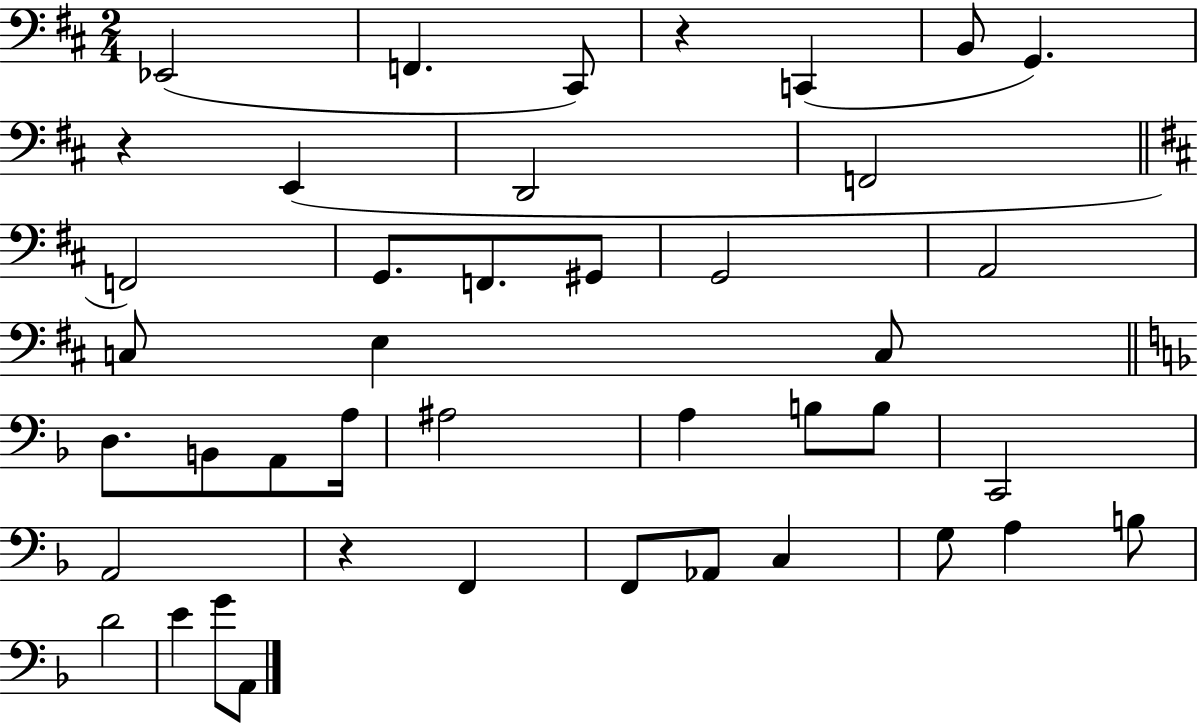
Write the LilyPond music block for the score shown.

{
  \clef bass
  \numericTimeSignature
  \time 2/4
  \key d \major
  ees,2( | f,4. cis,8) | r4 c,4( | b,8 g,4.) | \break r4 e,4( | d,2 | f,2 | \bar "||" \break \key b \minor f,2) | g,8. f,8. gis,8 | g,2 | a,2 | \break c8 e4 c8 | \bar "||" \break \key d \minor d8. b,8 a,8 a16 | ais2 | a4 b8 b8 | c,2 | \break a,2 | r4 f,4 | f,8 aes,8 c4 | g8 a4 b8 | \break d'2 | e'4 g'8 a,8 | \bar "|."
}